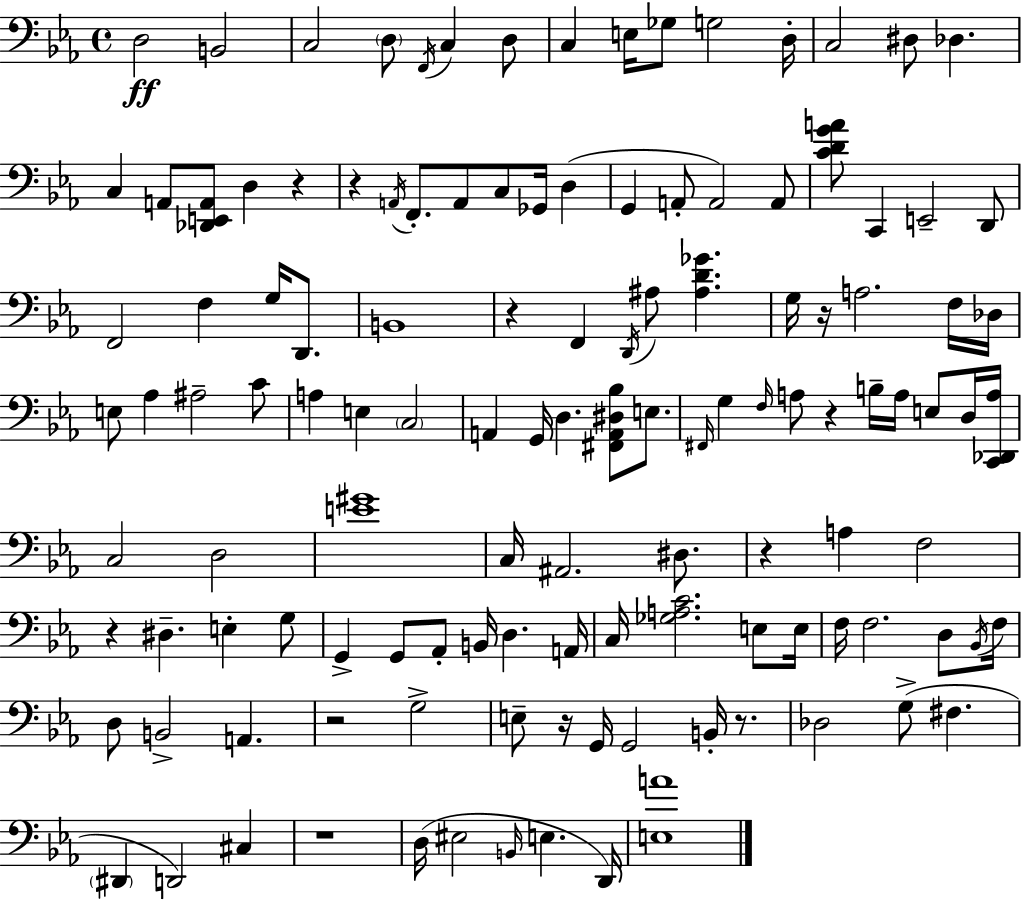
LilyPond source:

{
  \clef bass
  \time 4/4
  \defaultTimeSignature
  \key ees \major
  d2\ff b,2 | c2 \parenthesize d8 \acciaccatura { f,16 } c4 d8 | c4 e16 ges8 g2 d16-. | c2 dis8 des4. | \break c4 a,8 <des, e, a,>8 d4 r4 | r4 \acciaccatura { a,16 } f,8.-. a,8 c8 ges,16 d4( | g,4 a,8-. a,2) a,8 | <c' d' g' a'>8 c,4 e,2-- d,8 | \break f,2 f4 g16 d,8. | b,1 | r4 f,4 \acciaccatura { d,16 } ais8 <ais d' ges'>4. | g16 r16 a2. f16 des16 | \break e8 aes4 ais2-- c'8 | a4 e4 \parenthesize c2 | a,4 g,16 d4. <fis, a, dis bes>8 e8. | \grace { fis,16 } g4 \grace { f16 } a8 r4 b16-- a16 e8 d16 <c, des, a>16 | \break c2 d2 | <e' gis'>1 | c16 ais,2. dis8. | r4 a4 f2 | \break r4 dis4.-- e4-. g8 | g,4-> g,8 aes,8-. b,16 d4. a,16 | c16 <ges a c'>2. e8 e16 | f16 f2. d8 \acciaccatura { bes,16 } f16 | \break d8 b,2-> a,4. | r2 g2-> | e8-- r16 g,16 g,2 b,16-. r8. | des2 g8->( fis4. | \break \parenthesize dis,4 d,2) cis4 | r1 | d16( eis2 \grace { b,16 } e4. d,16) | <e a'>1 | \break \bar "|."
}